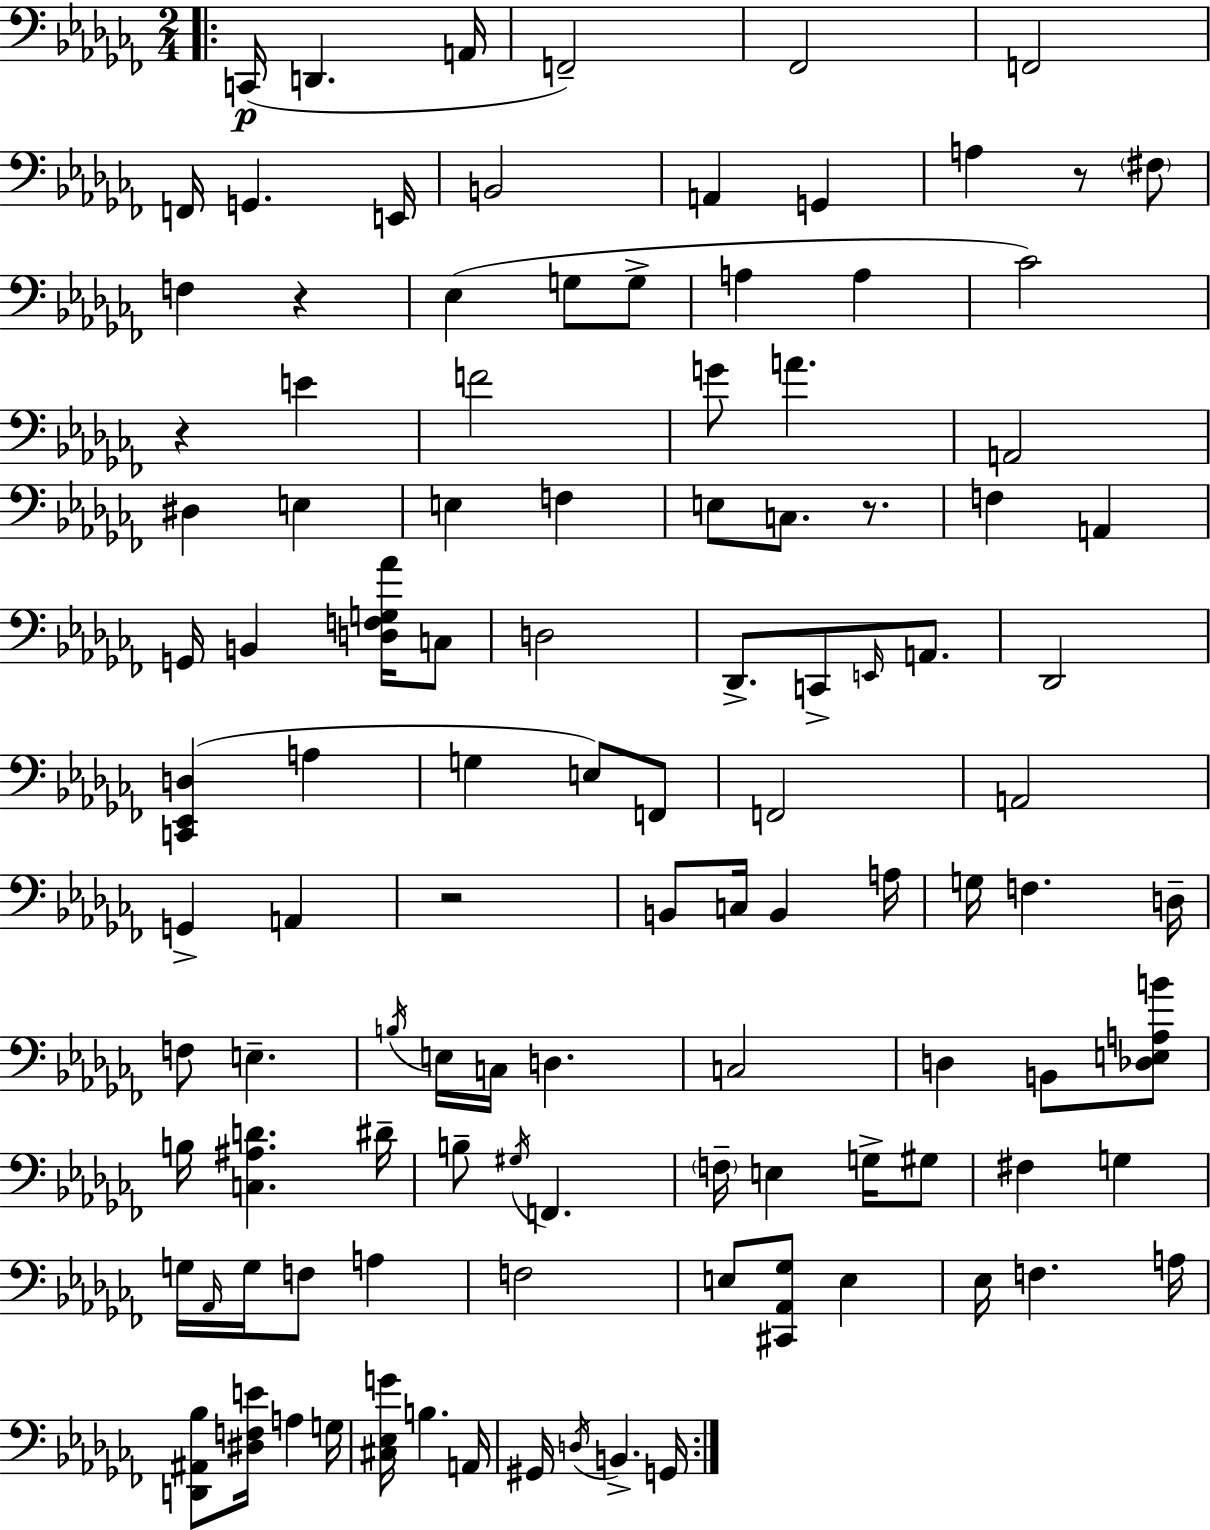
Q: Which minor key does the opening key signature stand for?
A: Ab minor